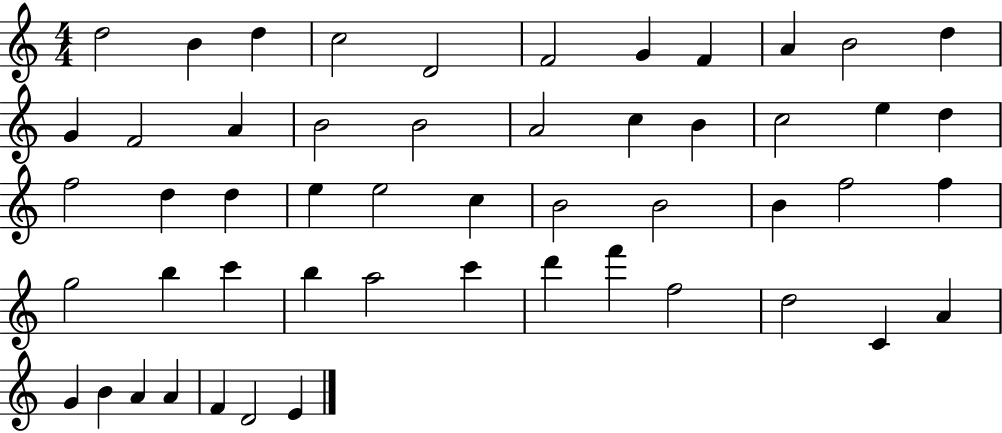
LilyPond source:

{
  \clef treble
  \numericTimeSignature
  \time 4/4
  \key c \major
  d''2 b'4 d''4 | c''2 d'2 | f'2 g'4 f'4 | a'4 b'2 d''4 | \break g'4 f'2 a'4 | b'2 b'2 | a'2 c''4 b'4 | c''2 e''4 d''4 | \break f''2 d''4 d''4 | e''4 e''2 c''4 | b'2 b'2 | b'4 f''2 f''4 | \break g''2 b''4 c'''4 | b''4 a''2 c'''4 | d'''4 f'''4 f''2 | d''2 c'4 a'4 | \break g'4 b'4 a'4 a'4 | f'4 d'2 e'4 | \bar "|."
}